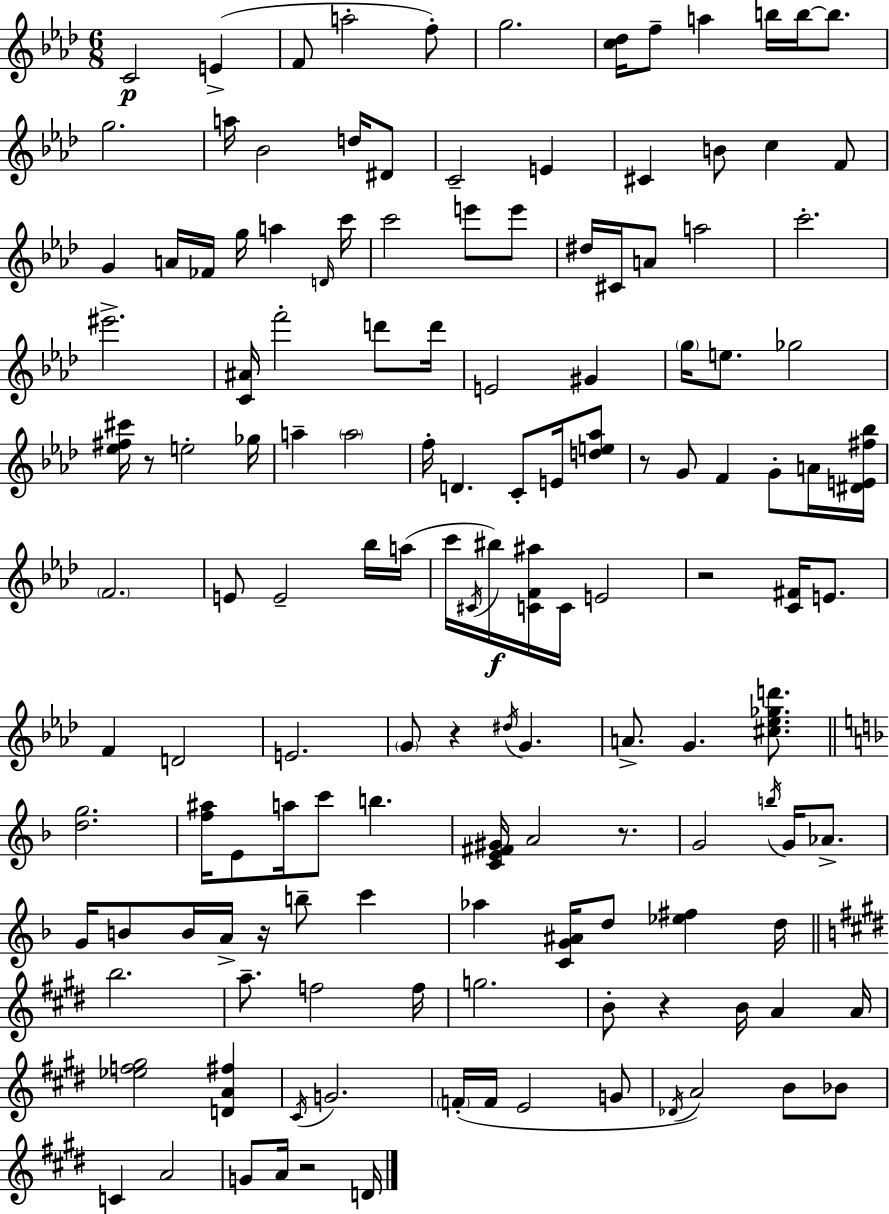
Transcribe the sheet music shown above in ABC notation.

X:1
T:
M:6/8
L:1/8
K:Ab
!p!C4 (!accent!=E2 | F .=a4 .f) | g6 | [cd]/2 !tenuto!f =a2 =b/2 =b/2- =b3/2 |
g6 | =a/2 B4 =d/2 ^D | !tenuto!C4 =E2 | ^C2 =B =c2 F |
G2 =A/2 _F/2 g/2 =a2 {=D/2} c'/2 | c'4 =e' =e' | ^d/2 ^C/2 =A =a4 | .c'6 |
!accent!^e'6 | [C^A]/2 .f'4 =d' =d'/2 | =E4 ^G2 | g/2 =e3/2 _g4 |
[e^f^c']/2 z .=e4 _g/2 | !tenuto!=a2 =a4 | .f/2 =D3 .C =E/2 [=d=ea] | z G F2 .G =A/2 [^D=E^fb]/2 |
F6 | =E !tenuto!=E4 b/2 (=a/2 | c'/2 {/^C/2} !f!^b/2) [=CF^a]/2 =C/2 =E4 | z4 [C^F]/2 =E3/2 |
F2 =D4 | =E6 | G z2 {/^d/2} G3 | !accent!=A3/2 G3 [^ce_g=d']3/2 ||
K:F
[dg]6 | [f^a]/2 E =a/2 c' =b3 | [CE^F^G]/2 A4 z3/2 | G4 {/=b/2} G/2 !accent!_A3/2 |
G/2 =B =B/2 !accent!A/2 z/2 !tenuto!=b c'2 | _a2 [CG^A]/2 d [_e^f]2 d/2 ||
K:E
b6 | !tenuto!a3/2 =f4 =f/2 | =g6 | .B z2 B/2 A2 A/2 |
[_e=fg]4 [=DA^f]2 | {/C/2} =G6 | (.=F/2 =F/2 E4 =G | {/_D/2} A4) B _B |
=C2 A4 | =G A/2 z4 =D/2 |]